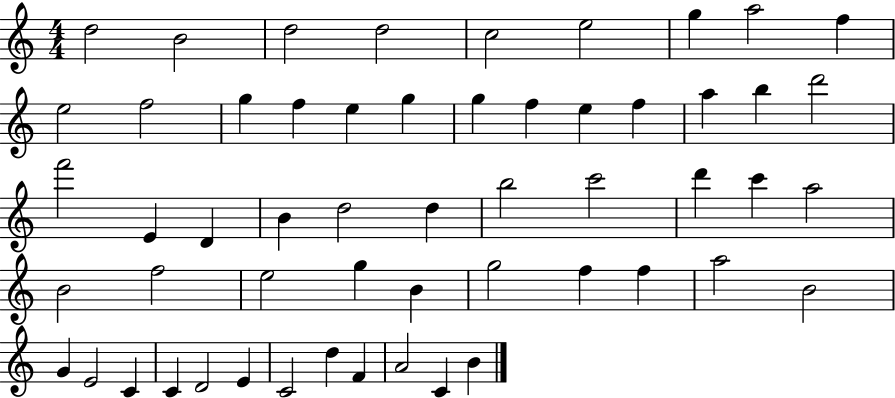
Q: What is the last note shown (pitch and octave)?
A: B4